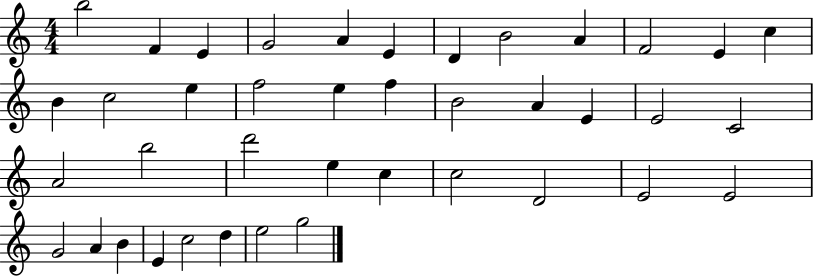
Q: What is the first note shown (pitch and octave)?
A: B5